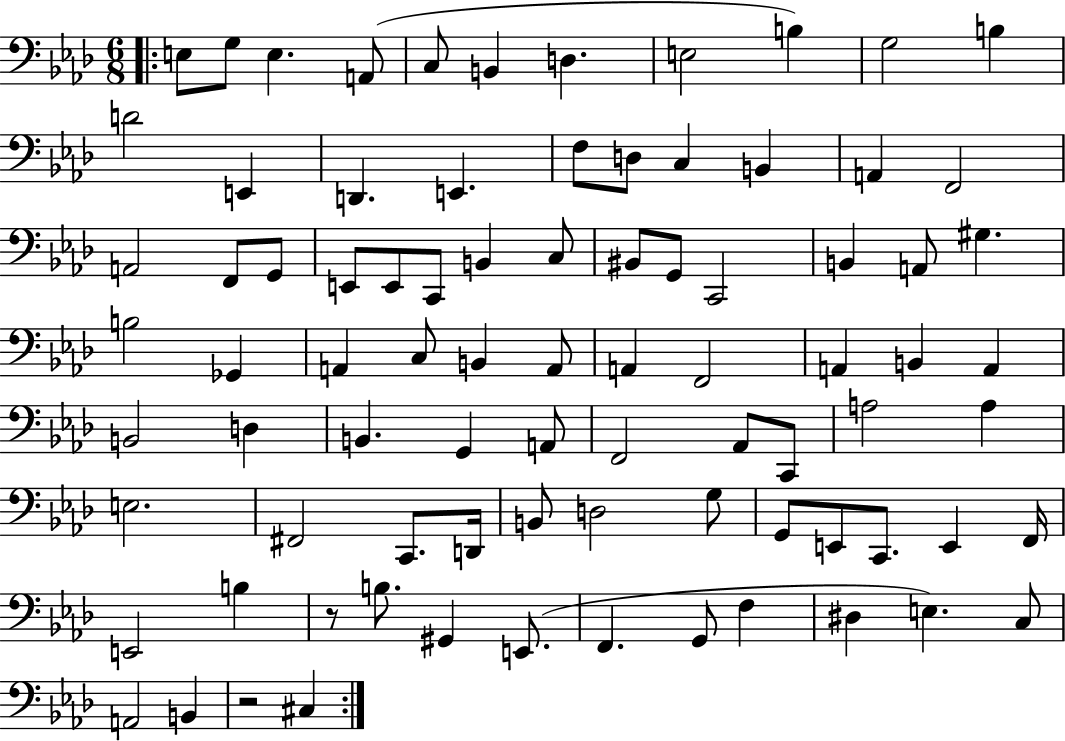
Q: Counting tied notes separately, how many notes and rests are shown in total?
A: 84